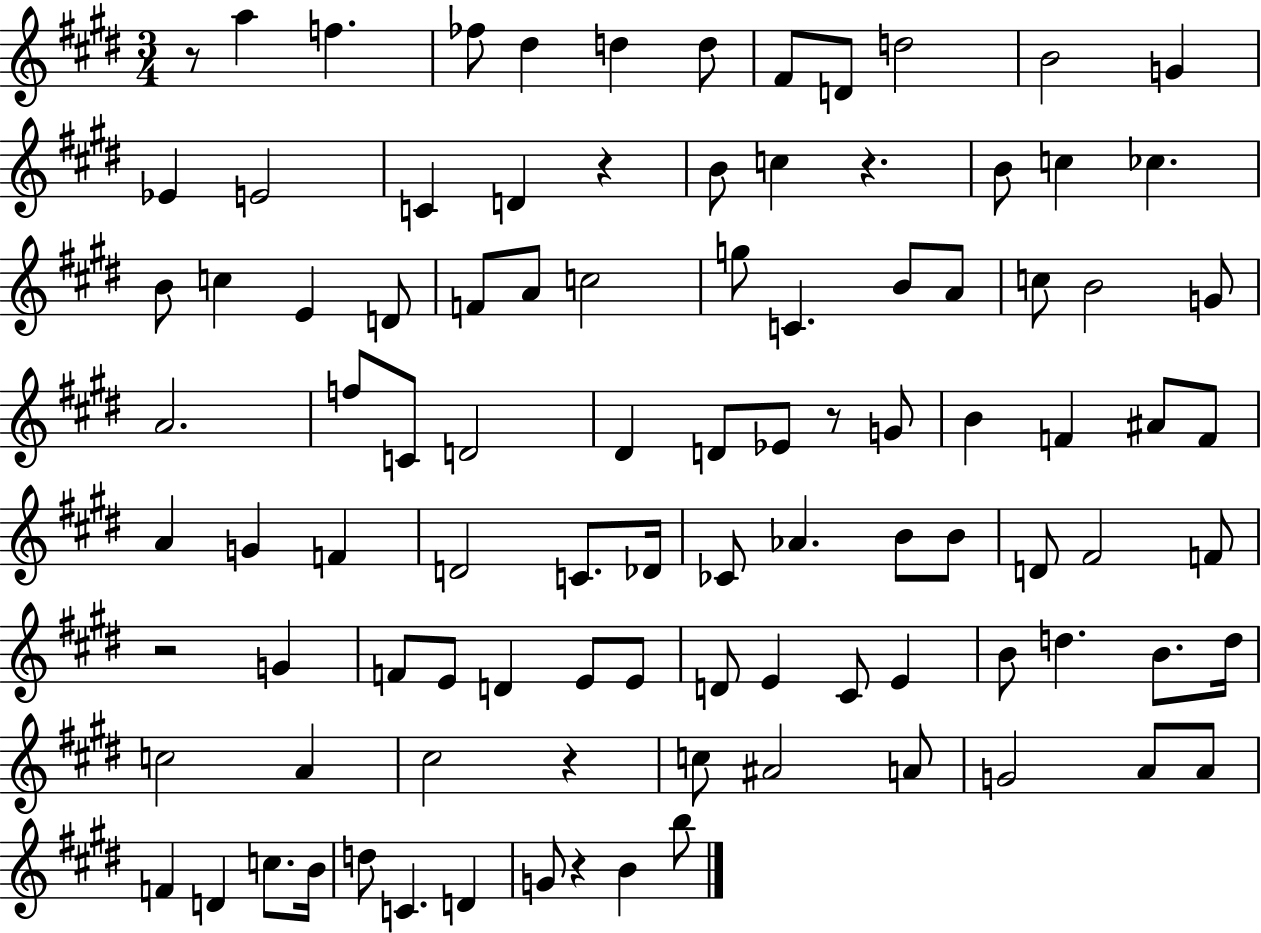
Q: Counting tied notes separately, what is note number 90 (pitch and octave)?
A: G4